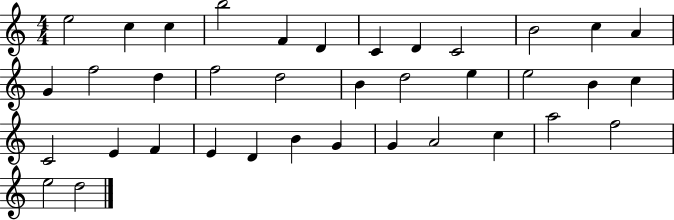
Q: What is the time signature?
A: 4/4